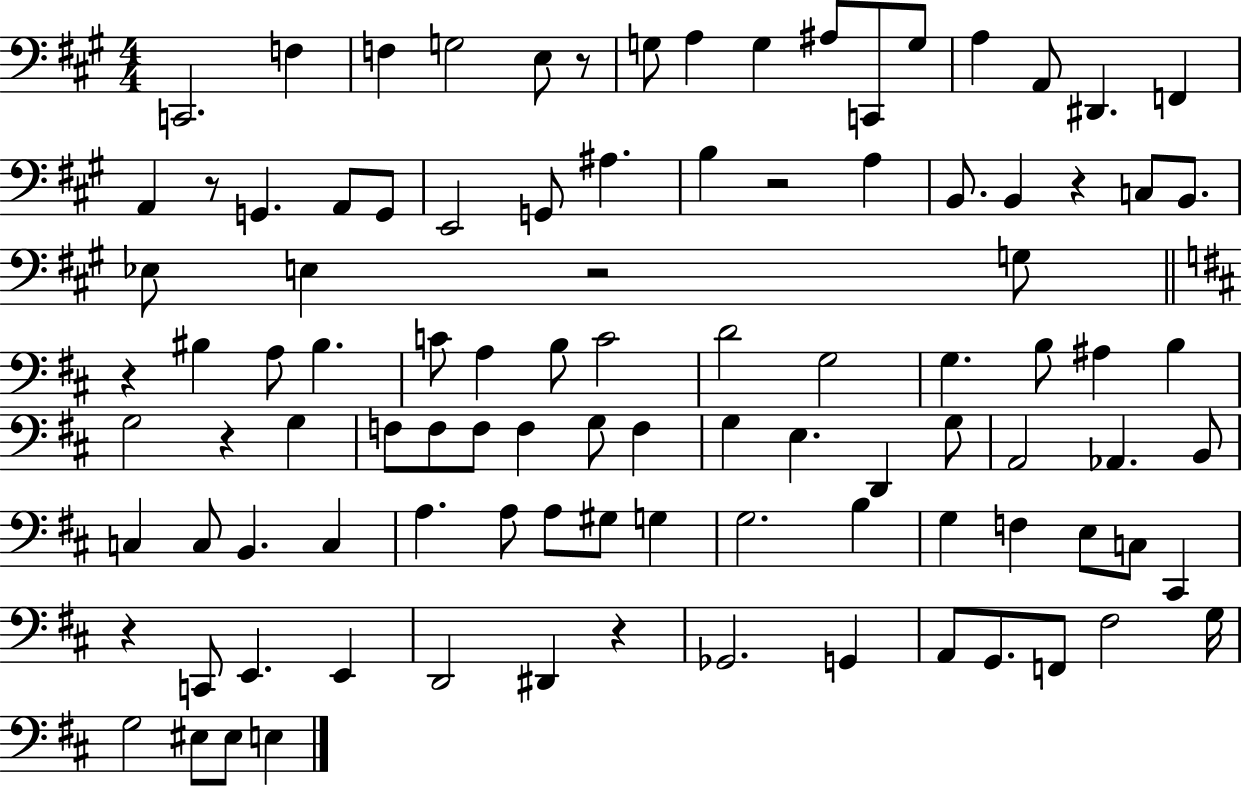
C2/h. F3/q F3/q G3/h E3/e R/e G3/e A3/q G3/q A#3/e C2/e G3/e A3/q A2/e D#2/q. F2/q A2/q R/e G2/q. A2/e G2/e E2/h G2/e A#3/q. B3/q R/h A3/q B2/e. B2/q R/q C3/e B2/e. Eb3/e E3/q R/h G3/e R/q B#3/q A3/e B#3/q. C4/e A3/q B3/e C4/h D4/h G3/h G3/q. B3/e A#3/q B3/q G3/h R/q G3/q F3/e F3/e F3/e F3/q G3/e F3/q G3/q E3/q. D2/q G3/e A2/h Ab2/q. B2/e C3/q C3/e B2/q. C3/q A3/q. A3/e A3/e G#3/e G3/q G3/h. B3/q G3/q F3/q E3/e C3/e C#2/q R/q C2/e E2/q. E2/q D2/h D#2/q R/q Gb2/h. G2/q A2/e G2/e. F2/e F#3/h G3/s G3/h E#3/e E#3/e E3/q